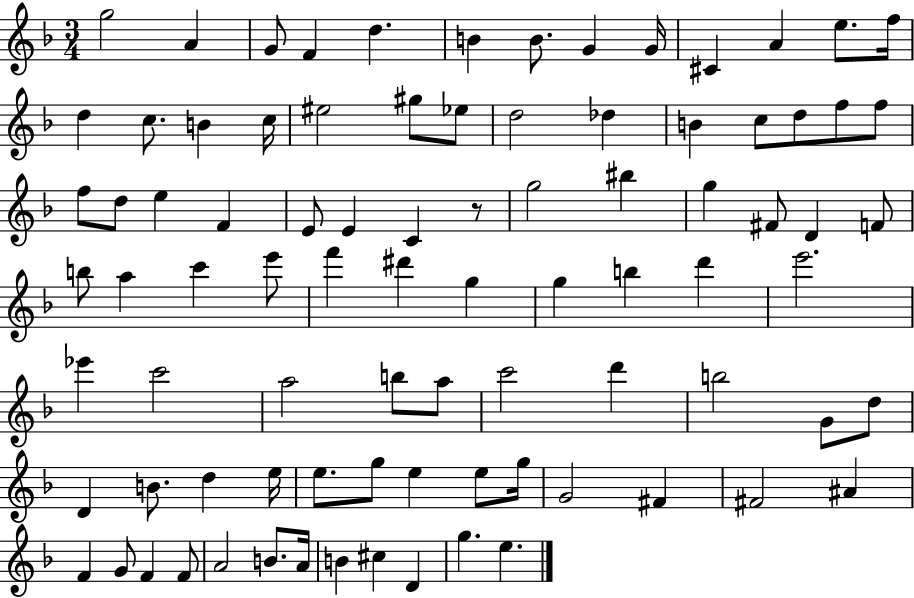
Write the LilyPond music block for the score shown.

{
  \clef treble
  \numericTimeSignature
  \time 3/4
  \key f \major
  g''2 a'4 | g'8 f'4 d''4. | b'4 b'8. g'4 g'16 | cis'4 a'4 e''8. f''16 | \break d''4 c''8. b'4 c''16 | eis''2 gis''8 ees''8 | d''2 des''4 | b'4 c''8 d''8 f''8 f''8 | \break f''8 d''8 e''4 f'4 | e'8 e'4 c'4 r8 | g''2 bis''4 | g''4 fis'8 d'4 f'8 | \break b''8 a''4 c'''4 e'''8 | f'''4 dis'''4 g''4 | g''4 b''4 d'''4 | e'''2. | \break ees'''4 c'''2 | a''2 b''8 a''8 | c'''2 d'''4 | b''2 g'8 d''8 | \break d'4 b'8. d''4 e''16 | e''8. g''8 e''4 e''8 g''16 | g'2 fis'4 | fis'2 ais'4 | \break f'4 g'8 f'4 f'8 | a'2 b'8. a'16 | b'4 cis''4 d'4 | g''4. e''4. | \break \bar "|."
}